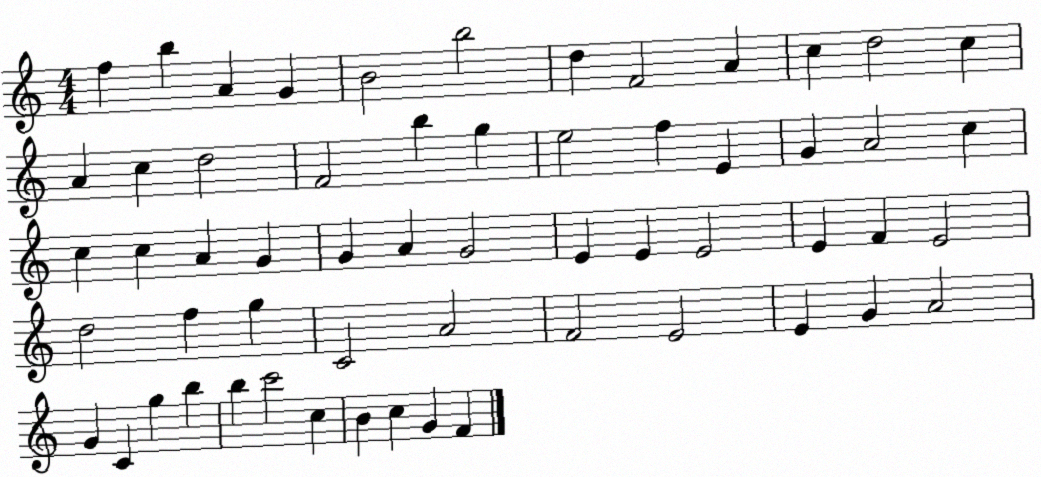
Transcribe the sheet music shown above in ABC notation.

X:1
T:
M:4/4
L:1/8
K:C
f2 b2 A2 G2 | B4 b4 | d2 F4 A2 | c2 d4 c2 |
A2 c2 d4 | F4 b2 g2 | e4 f2 E2 | G2 A4 c2 |
c2 c2 A2 G2 | G2 A2 G4 | E2 E2 E4 | E2 F2 E4 |
d4 f2 g2 | C4 A4 | F4 E4 | E2 G2 A4 |
G2 C2 g2 b2 | b2 c'4 c2 | B2 c2 G2 F2 |]